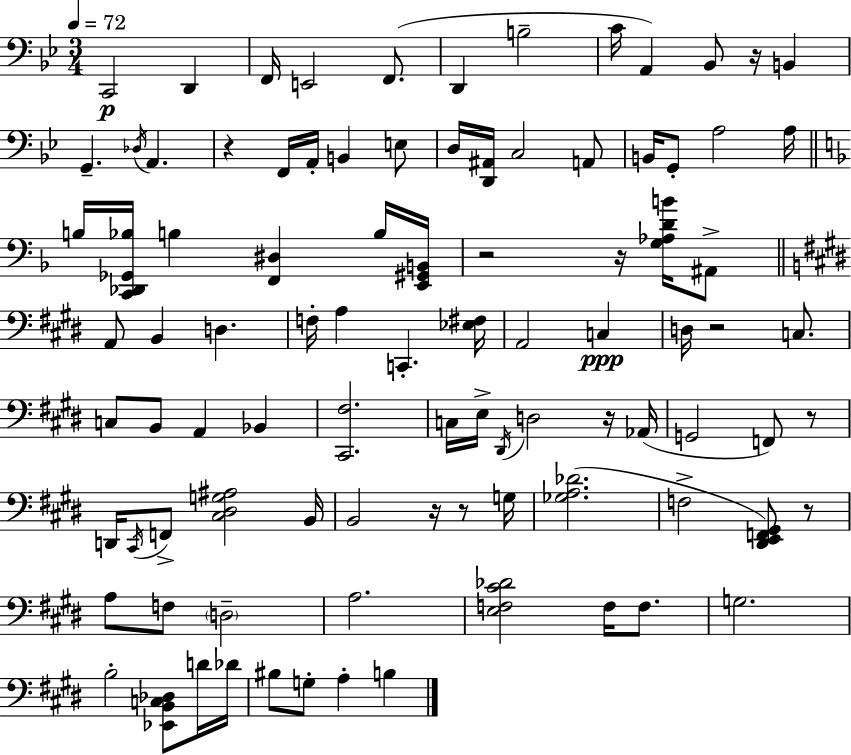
X:1
T:
M:3/4
L:1/8
Q:1/4=72
K:Bb clef=bass
!p!C,,4 D,,2 | F,,/2 =E,,4 (F,,3/2 | D,,2 !tenuto!=B,4 | C/2 A,,2) B,, z/2 =B,,2 |
!tenuto!G,,3 {/_D,/2} A,,3 | z2 F,,/2 .A,,/2 =B,,2 =E, | D,/2 [D,,^A,,]/2 C,4 =A,, | =B,,/2 .G,, A,4 A,/2 ||
K:F clef=bass
=B,/2 [C,,_D,,_G,,_B,]/2 =B,2 [F,,^D,]2 =B,/2 [E,,^G,,=B,,]/2 | z4 z/2 [G,_A,D=B]/2 !accent!^A,, ||
K:E clef=bass
A,, B,,2 =D,3 | .=F,/2 A,2 .=C,,3 [_E,^F,]/2 | A,,4 !ppp!=C,2 | =D,/2 z4 =C,3/2 |
=C, B,, A,,2 _B,,2 | [C,,F,]6 | =C,/2 !accent!E,/2 {/D,,/2} =D,4 z/2 (_A,,/2 | =G,,4 =F,,) z |
=D,,/2 {/C,,/2} !accent!=F,, [C,^D,=G,^A,]4 B,,/2 | B,,4 z/2 z =G,/2 | ([_G,A,_D]6 | !accent!=F,4 [D,,E,,=F,,G,,]) z |
A, =F, !tenuto!=D,4 | A,6 | [E,=F,C_D]4 =F,/2 =F,3/2 | =G,6 |
.B,4 [_E,,B,,=C,_D,] =D/2 _D/2 | ^B, .=G, .A,2 =B,2 |]